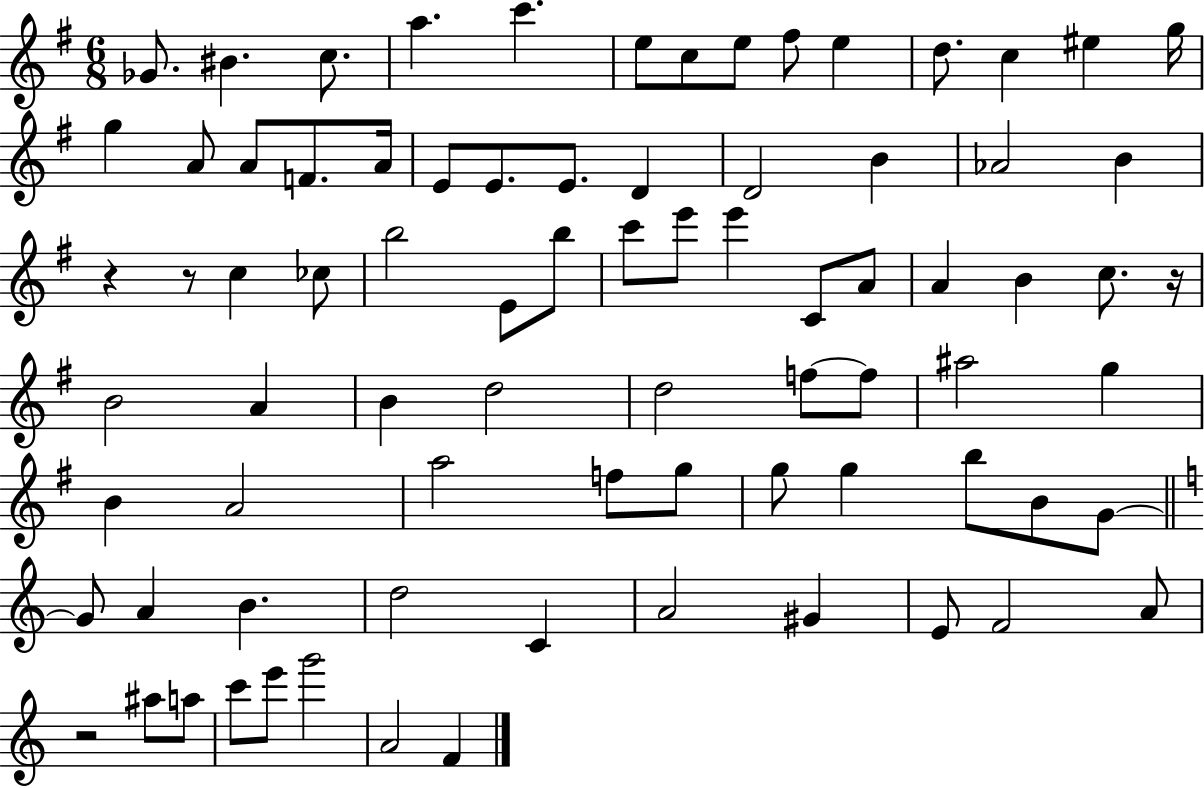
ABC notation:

X:1
T:
M:6/8
L:1/8
K:G
_G3/2 ^B3 c3/2 | a3 c'3 | e c e f e2 | d3/2 c2 ^e2 g/2 |
g2 A A =F3/2 A/2 | E E3/2 E3/2 D2 | D4 B2 | _A4 B2 |
z2 z c2 _c | b4 E b | c' e' e'2 C A | A2 B2 c3/2 z/2 |
B4 A2 | B2 d4 | d4 =f- =f | ^a4 g2 |
B2 A4 | a4 =f g | g g2 b B G- ||
K:Am
G A2 B3 | d4 C2 | A4 ^G2 | E F4 A |
z4 ^a =a | c' e' g'4 | A4 F2 |]